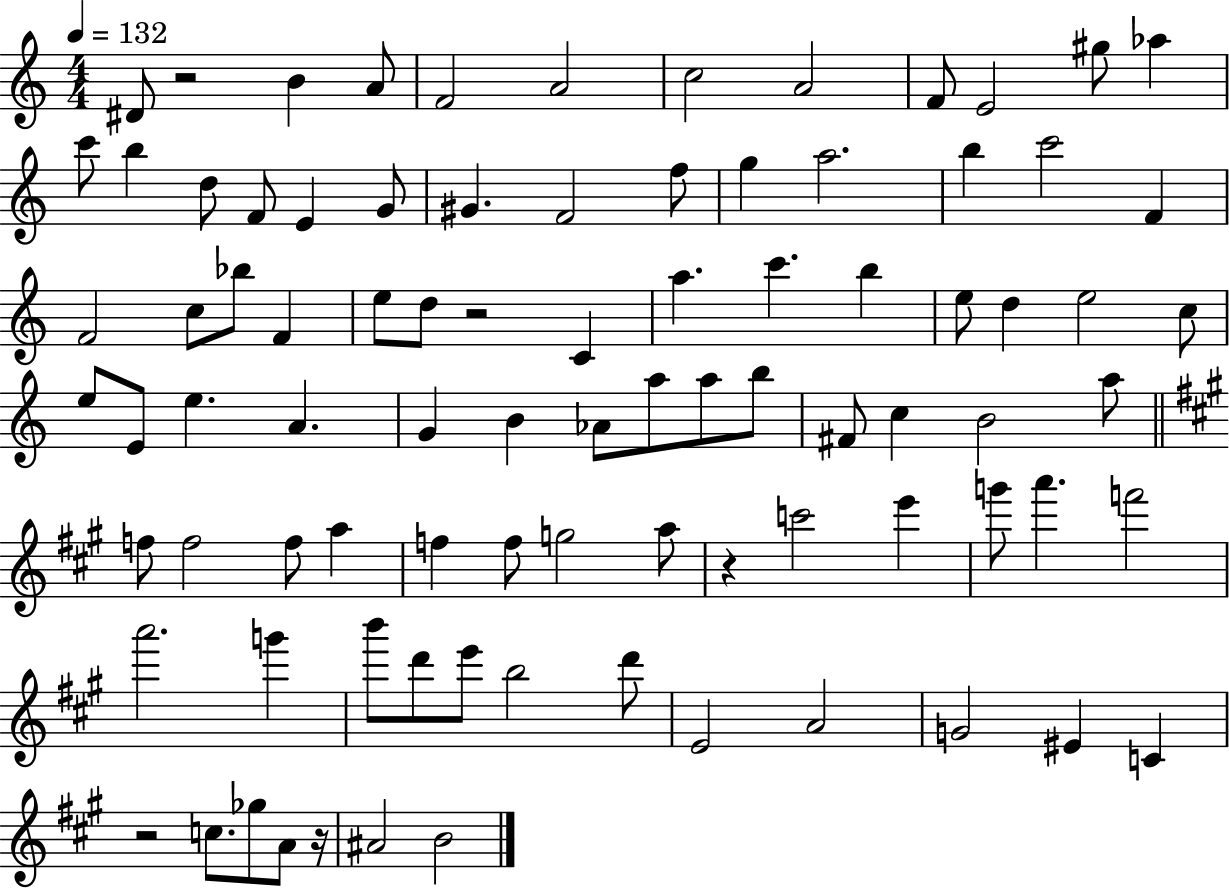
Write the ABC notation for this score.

X:1
T:
M:4/4
L:1/8
Q:1/4=132
K:C
^D z4 B2 A | F4 A4 | c4 A4 | F E4 ^g _a2 |
c' b2 d F E2 G | ^G3 F4 f | g2 a6 | b2 c'4 F2 |
F4 c _b F2 | e d z4 C2 | a3 c'3 b2 | e d2 e4 c |
e E e3 A3 | G2 B2 _A =a =a b | ^F c2 B4 a ||
K:A
=f =f4 =f a2 | =f2 =f =g4 a | z2 =c'4 e'2 | =g' a'3 =f'4 |
a'6 =g'2 | b' d' e' b4 d' | E4 A4 | =G4 ^E2 =C2 |
z4 =c3/2 _g A z/2 | ^A4 B4 |]